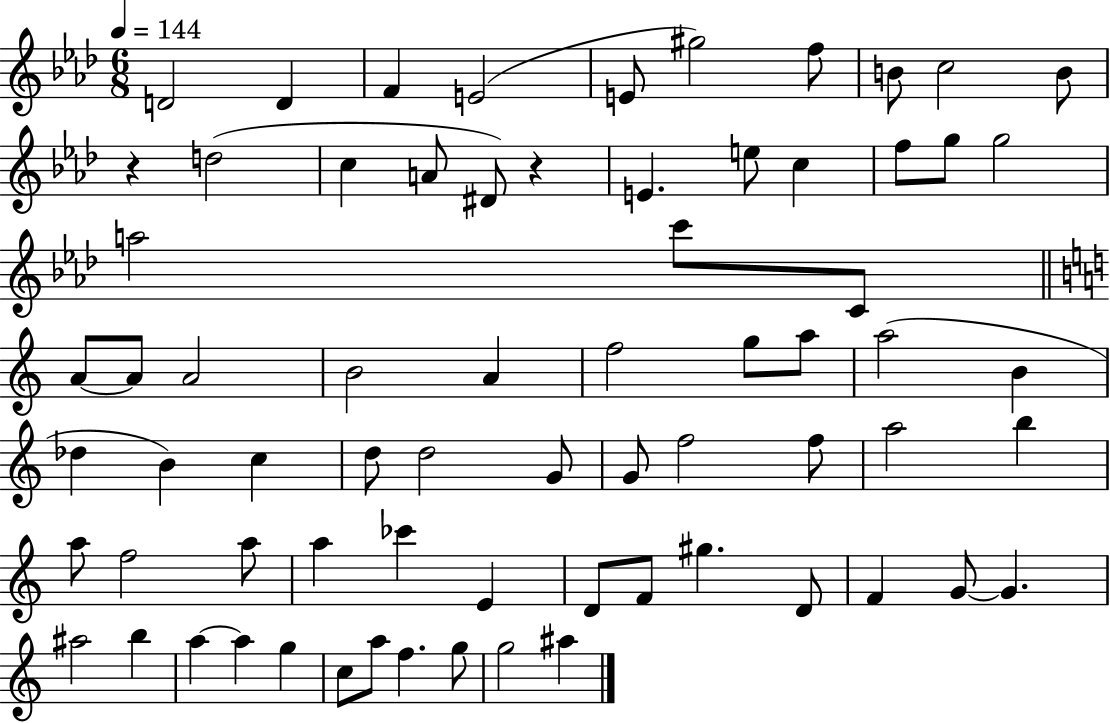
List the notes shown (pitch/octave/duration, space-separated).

D4/h D4/q F4/q E4/h E4/e G#5/h F5/e B4/e C5/h B4/e R/q D5/h C5/q A4/e D#4/e R/q E4/q. E5/e C5/q F5/e G5/e G5/h A5/h C6/e C4/e A4/e A4/e A4/h B4/h A4/q F5/h G5/e A5/e A5/h B4/q Db5/q B4/q C5/q D5/e D5/h G4/e G4/e F5/h F5/e A5/h B5/q A5/e F5/h A5/e A5/q Cb6/q E4/q D4/e F4/e G#5/q. D4/e F4/q G4/e G4/q. A#5/h B5/q A5/q A5/q G5/q C5/e A5/e F5/q. G5/e G5/h A#5/q